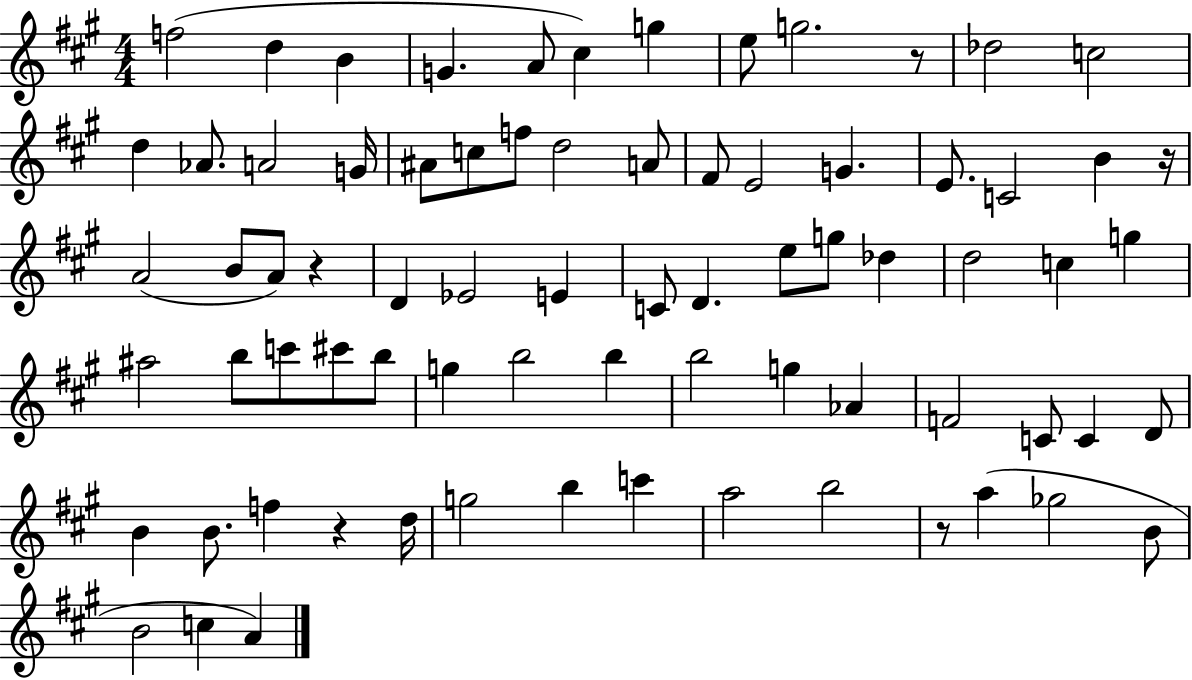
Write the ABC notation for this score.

X:1
T:
M:4/4
L:1/8
K:A
(=f4 d2 B2 | =G3 A c2) =g2 | e =g6 z | _d4 =c4 |
d2 _A3/2 =A4 =G/2 | ^A =c =f d4 =A | F E4 =G3 | E3/2 =C4 B2 z/2 |
(A4 B A) z2 | D2 _E4 =E2 | =C D3 e =g _d2 | d4 =c2 =g2 |
^a4 b =c' ^c' b | =g2 b4 b2 | b4 =g2 _A2 | =F4 =C =C2 D |
B2 B3/2 =f2 z2 d/2 | =g4 b2 =c'2 | a4 b4 | z (a2 _g4 B |
B4 =c2 A2) |]